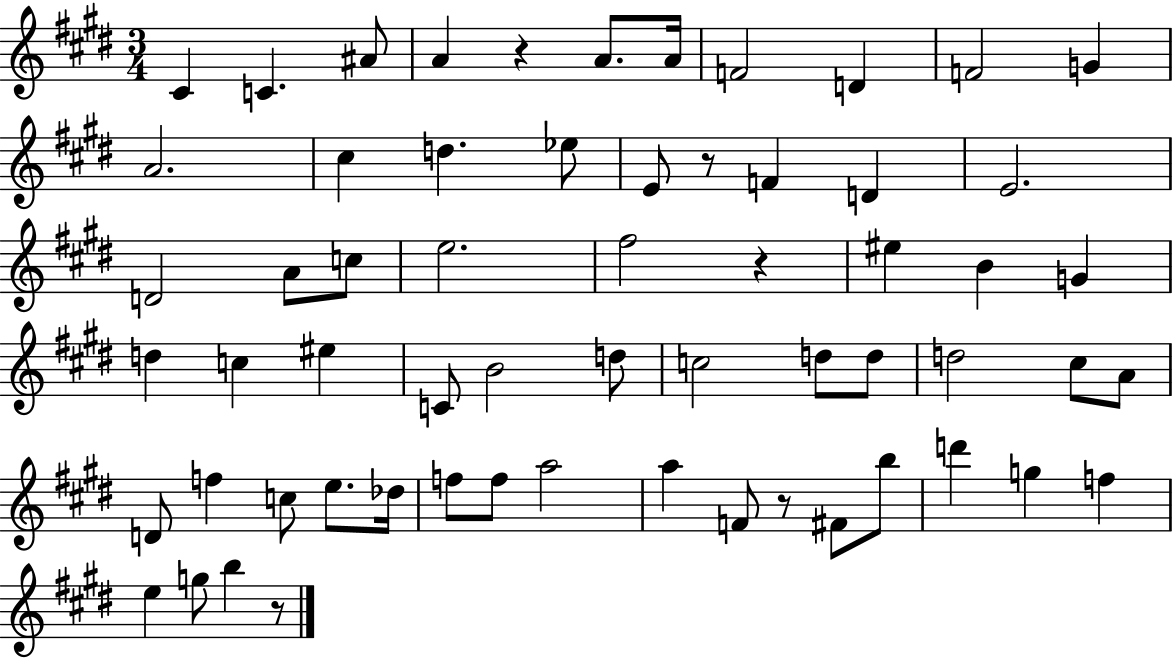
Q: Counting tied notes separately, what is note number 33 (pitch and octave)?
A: C5